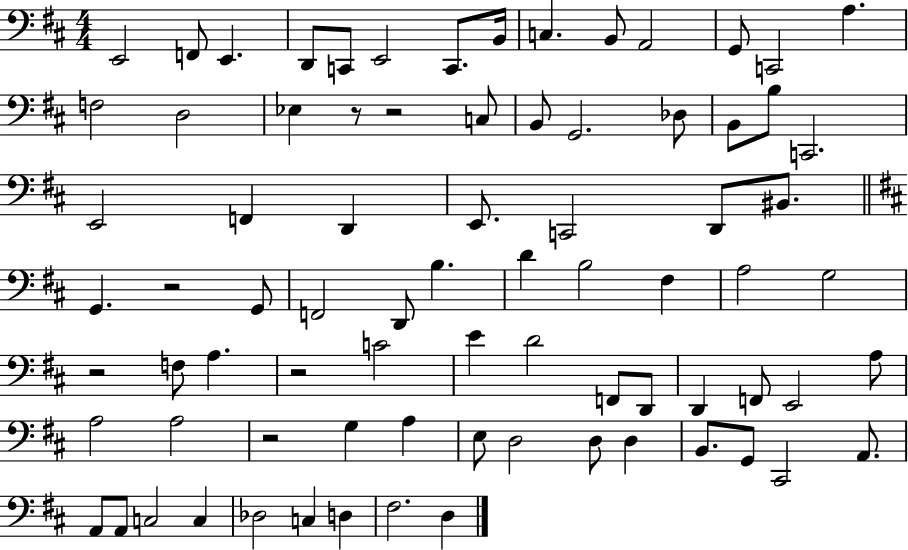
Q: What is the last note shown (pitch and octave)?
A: D3